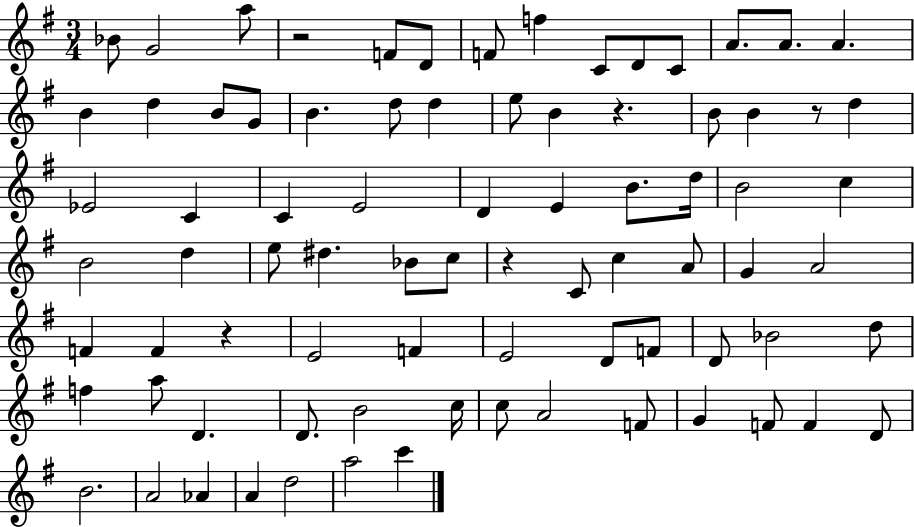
{
  \clef treble
  \numericTimeSignature
  \time 3/4
  \key g \major
  bes'8 g'2 a''8 | r2 f'8 d'8 | f'8 f''4 c'8 d'8 c'8 | a'8. a'8. a'4. | \break b'4 d''4 b'8 g'8 | b'4. d''8 d''4 | e''8 b'4 r4. | b'8 b'4 r8 d''4 | \break ees'2 c'4 | c'4 e'2 | d'4 e'4 b'8. d''16 | b'2 c''4 | \break b'2 d''4 | e''8 dis''4. bes'8 c''8 | r4 c'8 c''4 a'8 | g'4 a'2 | \break f'4 f'4 r4 | e'2 f'4 | e'2 d'8 f'8 | d'8 bes'2 d''8 | \break f''4 a''8 d'4. | d'8. b'2 c''16 | c''8 a'2 f'8 | g'4 f'8 f'4 d'8 | \break b'2. | a'2 aes'4 | a'4 d''2 | a''2 c'''4 | \break \bar "|."
}